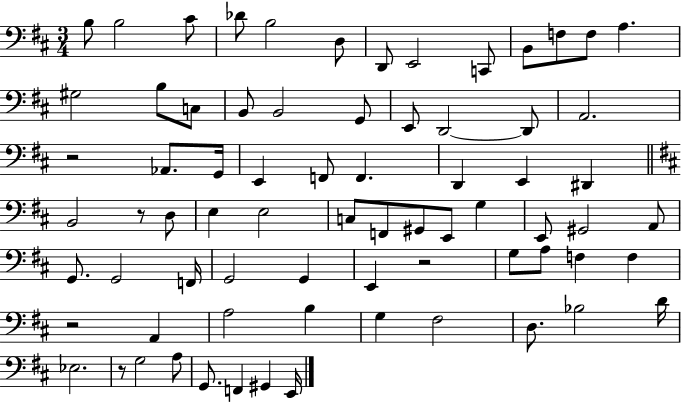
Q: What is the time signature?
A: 3/4